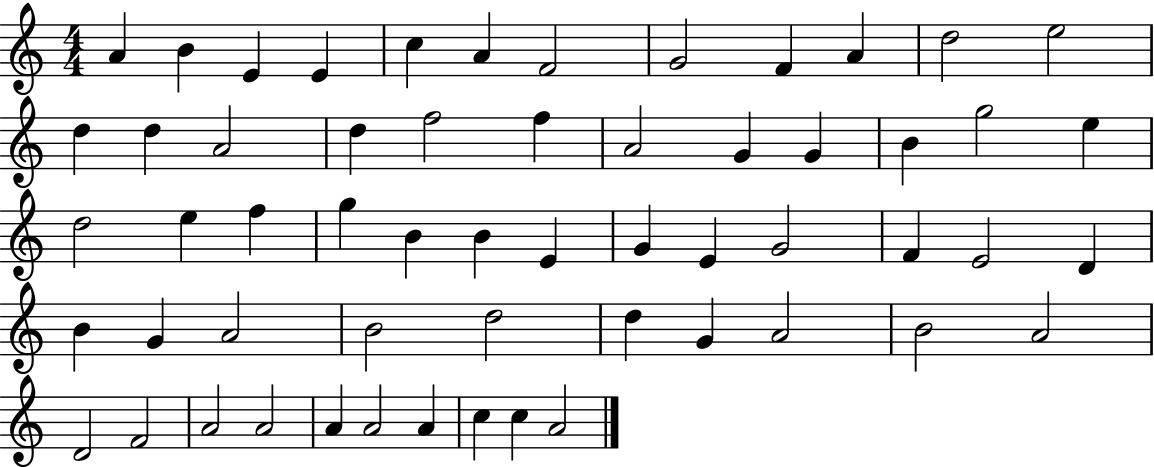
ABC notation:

X:1
T:
M:4/4
L:1/8
K:C
A2 B2 E2 E2 | c2 A2 F4 | G4 F2 A2 | d4 e4 |
d2 d2 A4 | d2 f4 f2 | A4 G2 G2 | B2 g4 e2 |
d4 e2 f2 | g2 B2 B2 E2 | G2 E2 G4 | F2 E4 D2 |
B2 G2 A4 | B4 d4 | d2 G2 A4 | B4 A4 |
D4 F4 | A4 A4 | A2 A4 A2 | c2 c2 A4 |]